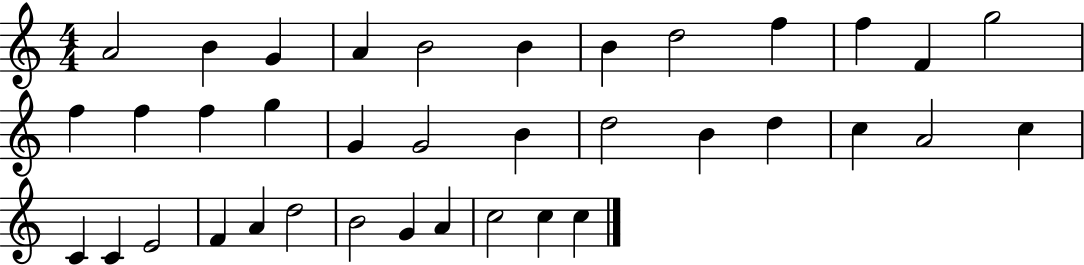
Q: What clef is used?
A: treble